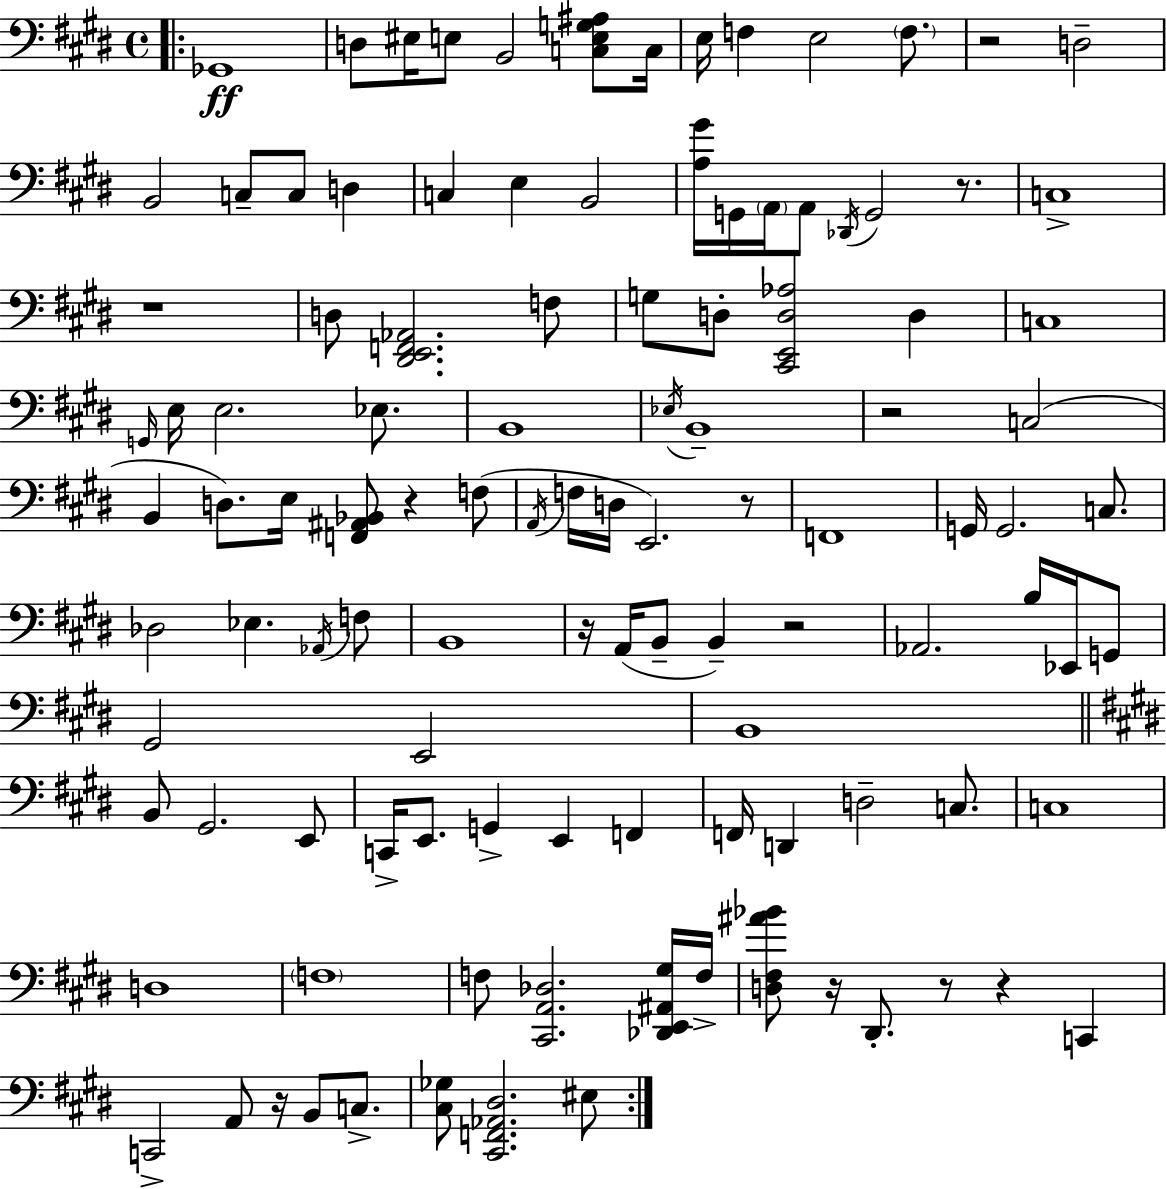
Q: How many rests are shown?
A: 12